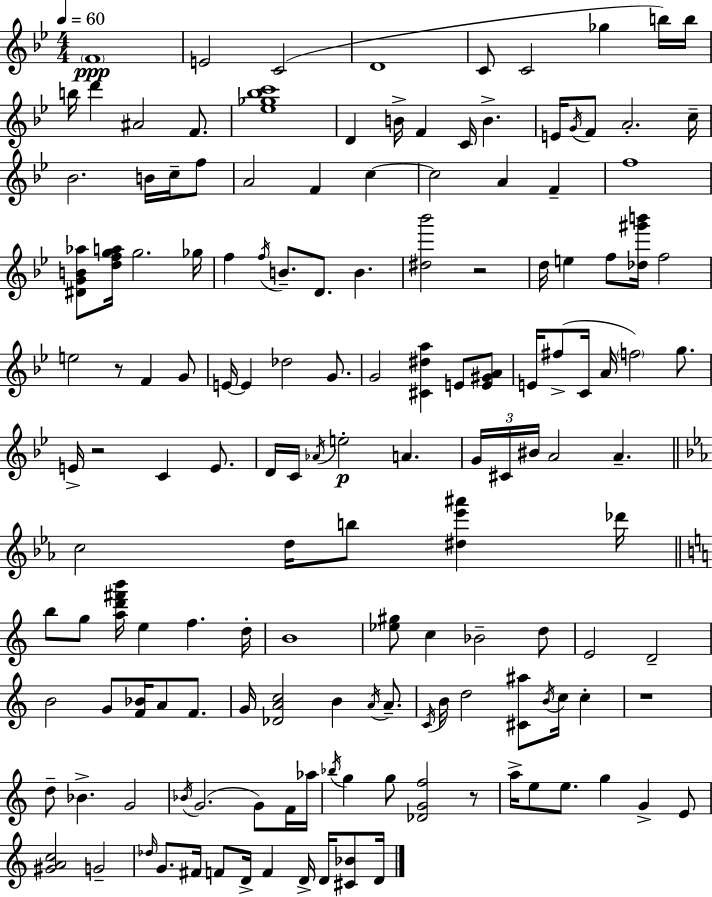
F4/w E4/h C4/h D4/w C4/e C4/h Gb5/q B5/s B5/s B5/s D6/q A#4/h F4/e. [Eb5,Gb5,Bb5,C6]/w D4/q B4/s F4/q C4/s B4/q. E4/s {G4/s} F4/e A4/h. C5/s Bb4/h. B4/s C5/s F5/e A4/h F4/q C5/q C5/h A4/q F4/q F5/w [D#4,G4,B4,Ab5]/e [D5,F5,G5,A5]/s G5/h. Gb5/s F5/q {F5/s} B4/e. D4/e. B4/q. [D#5,Bb6]/h R/h D5/s E5/q F5/e [Db5,G#6,B6]/s F5/h E5/h R/e F4/q G4/e E4/s E4/q Db5/h G4/e. G4/h [C#4,D#5,A5]/q E4/e [E4,G#4,A4]/e E4/s F#5/e C4/s A4/s F5/h G5/e. E4/s R/h C4/q E4/e. D4/s C4/s {Ab4/s} E5/h A4/q. 3(G4/s C#4/s B#4/s) A4/h A4/q. C5/h D5/s B5/e [D#5,Eb6,A#6]/q Db6/s B5/e G5/e [A5,D6,F#6,B6]/s E5/q F5/q. D5/s B4/w [Eb5,G#5]/e C5/q Bb4/h D5/e E4/h D4/h B4/h G4/e [F4,Bb4]/s A4/e F4/e. G4/s [Db4,A4,C5]/h B4/q {A4/s} A4/e. {C4/s} B4/s D5/h [C#4,A#5]/e {B4/s} C5/s C5/q R/w D5/e Bb4/q. G4/h {Bb4/s} G4/h. G4/e F4/s Ab5/s {Bb5/s} G5/q G5/e [Db4,G4,F5]/h R/e A5/s E5/e E5/e. G5/q G4/q E4/e [G#4,A4,C5]/h G4/h {Db5/s} G4/e. F#4/s F4/e D4/s F4/q D4/s D4/s [C#4,Bb4]/e D4/s